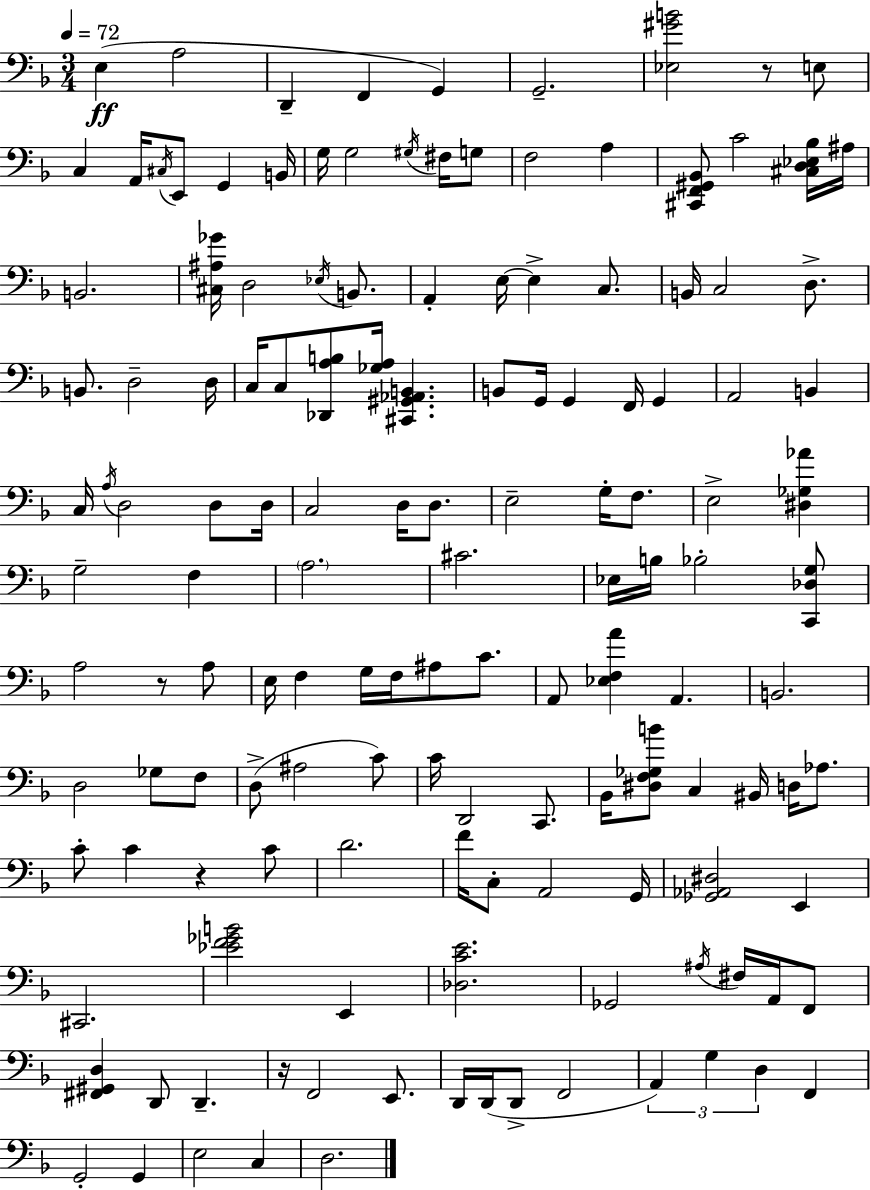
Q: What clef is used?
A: bass